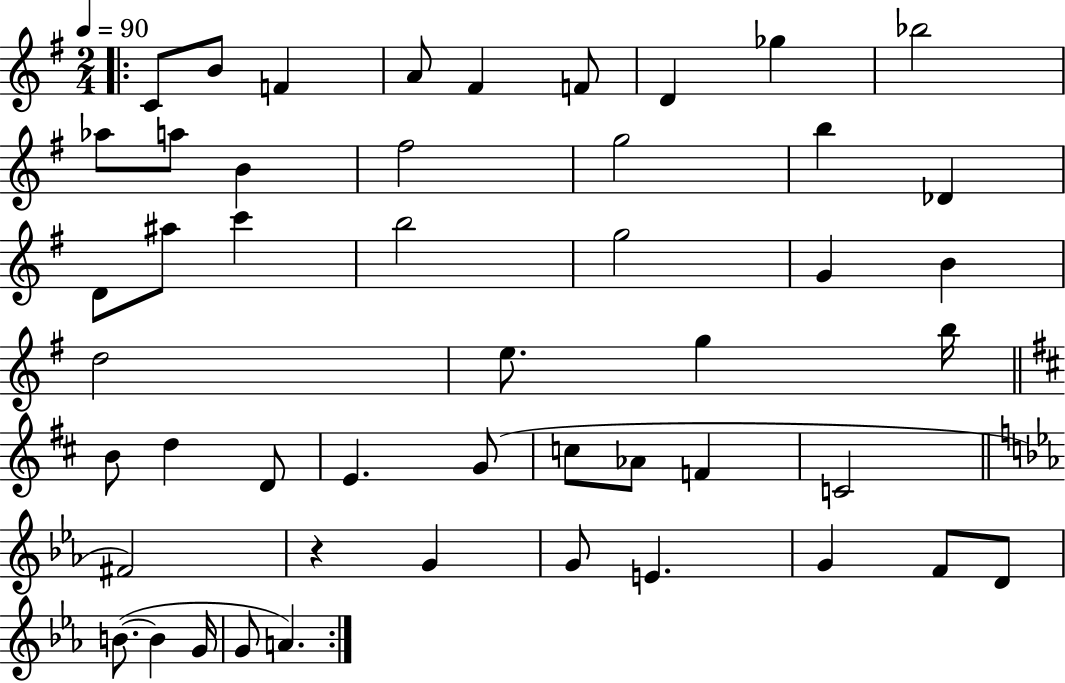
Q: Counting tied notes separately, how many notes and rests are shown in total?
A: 49